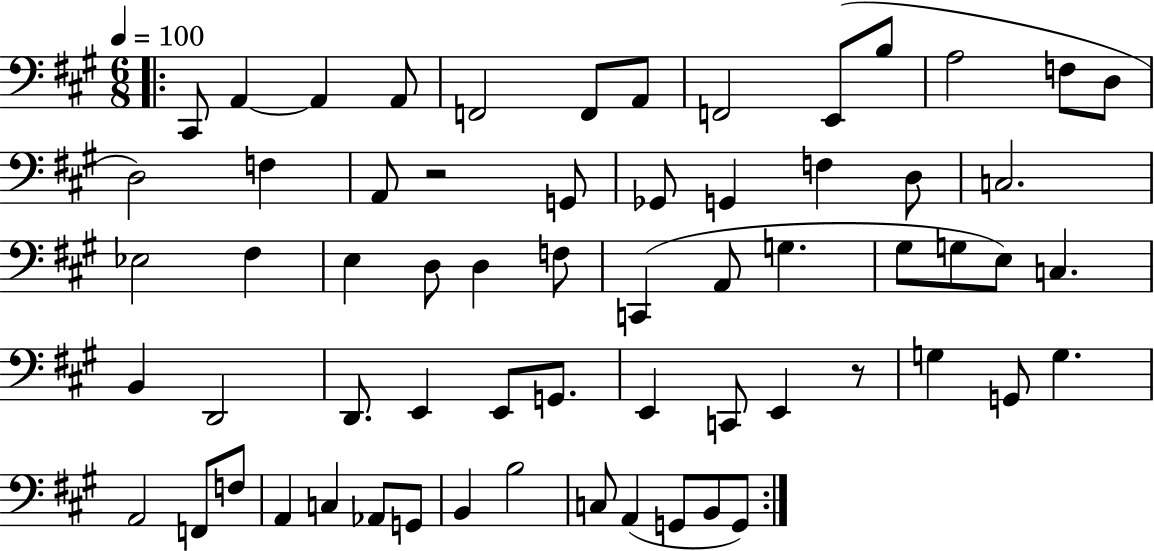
C#2/e A2/q A2/q A2/e F2/h F2/e A2/e F2/h E2/e B3/e A3/h F3/e D3/e D3/h F3/q A2/e R/h G2/e Gb2/e G2/q F3/q D3/e C3/h. Eb3/h F#3/q E3/q D3/e D3/q F3/e C2/q A2/e G3/q. G#3/e G3/e E3/e C3/q. B2/q D2/h D2/e. E2/q E2/e G2/e. E2/q C2/e E2/q R/e G3/q G2/e G3/q. A2/h F2/e F3/e A2/q C3/q Ab2/e G2/e B2/q B3/h C3/e A2/q G2/e B2/e G2/e